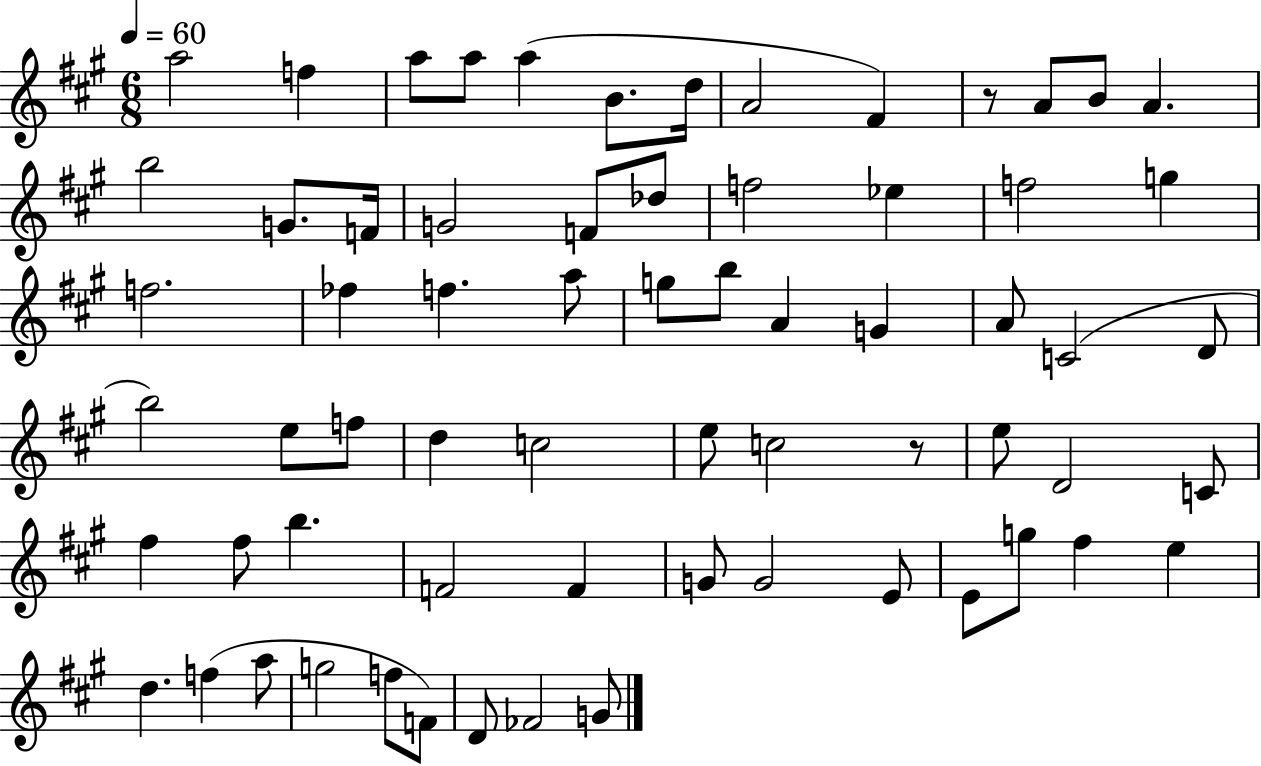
{
  \clef treble
  \numericTimeSignature
  \time 6/8
  \key a \major
  \tempo 4 = 60
  a''2 f''4 | a''8 a''8 a''4( b'8. d''16 | a'2 fis'4) | r8 a'8 b'8 a'4. | \break b''2 g'8. f'16 | g'2 f'8 des''8 | f''2 ees''4 | f''2 g''4 | \break f''2. | fes''4 f''4. a''8 | g''8 b''8 a'4 g'4 | a'8 c'2( d'8 | \break b''2) e''8 f''8 | d''4 c''2 | e''8 c''2 r8 | e''8 d'2 c'8 | \break fis''4 fis''8 b''4. | f'2 f'4 | g'8 g'2 e'8 | e'8 g''8 fis''4 e''4 | \break d''4. f''4( a''8 | g''2 f''8 f'8) | d'8 fes'2 g'8 | \bar "|."
}